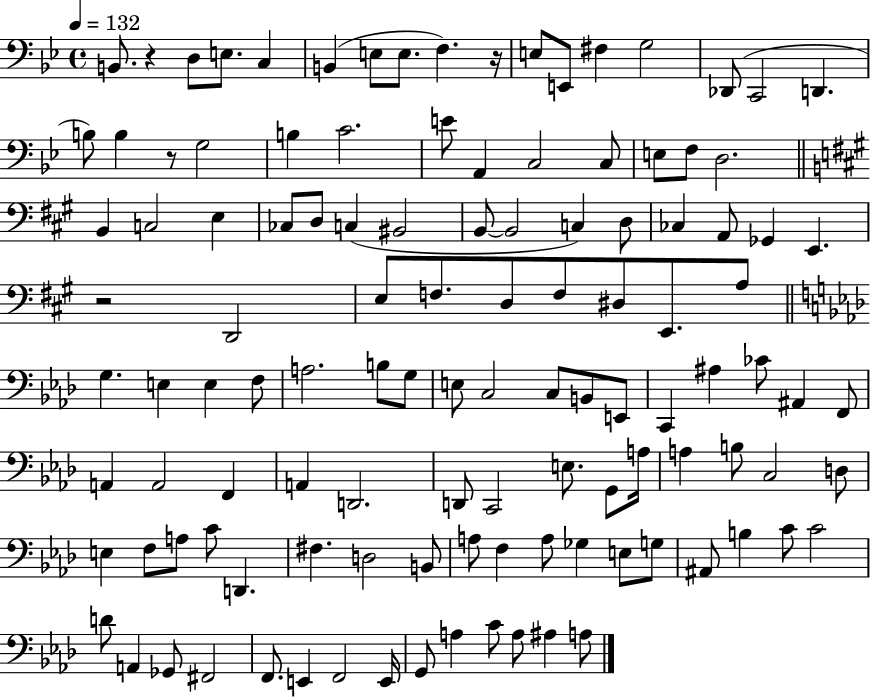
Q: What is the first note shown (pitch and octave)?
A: B2